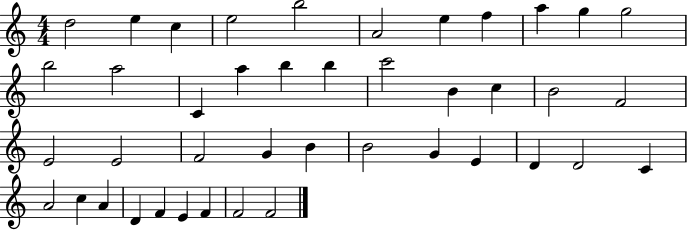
{
  \clef treble
  \numericTimeSignature
  \time 4/4
  \key c \major
  d''2 e''4 c''4 | e''2 b''2 | a'2 e''4 f''4 | a''4 g''4 g''2 | \break b''2 a''2 | c'4 a''4 b''4 b''4 | c'''2 b'4 c''4 | b'2 f'2 | \break e'2 e'2 | f'2 g'4 b'4 | b'2 g'4 e'4 | d'4 d'2 c'4 | \break a'2 c''4 a'4 | d'4 f'4 e'4 f'4 | f'2 f'2 | \bar "|."
}